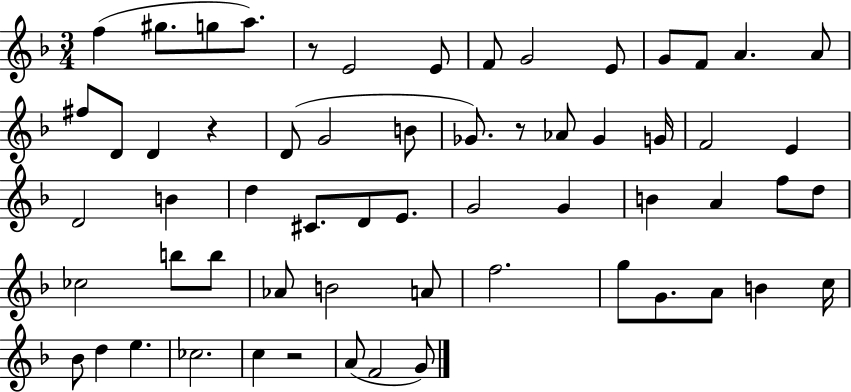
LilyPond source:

{
  \clef treble
  \numericTimeSignature
  \time 3/4
  \key f \major
  f''4( gis''8. g''8 a''8.) | r8 e'2 e'8 | f'8 g'2 e'8 | g'8 f'8 a'4. a'8 | \break fis''8 d'8 d'4 r4 | d'8( g'2 b'8 | ges'8.) r8 aes'8 ges'4 g'16 | f'2 e'4 | \break d'2 b'4 | d''4 cis'8. d'8 e'8. | g'2 g'4 | b'4 a'4 f''8 d''8 | \break ces''2 b''8 b''8 | aes'8 b'2 a'8 | f''2. | g''8 g'8. a'8 b'4 c''16 | \break bes'8 d''4 e''4. | ces''2. | c''4 r2 | a'8( f'2 g'8) | \break \bar "|."
}